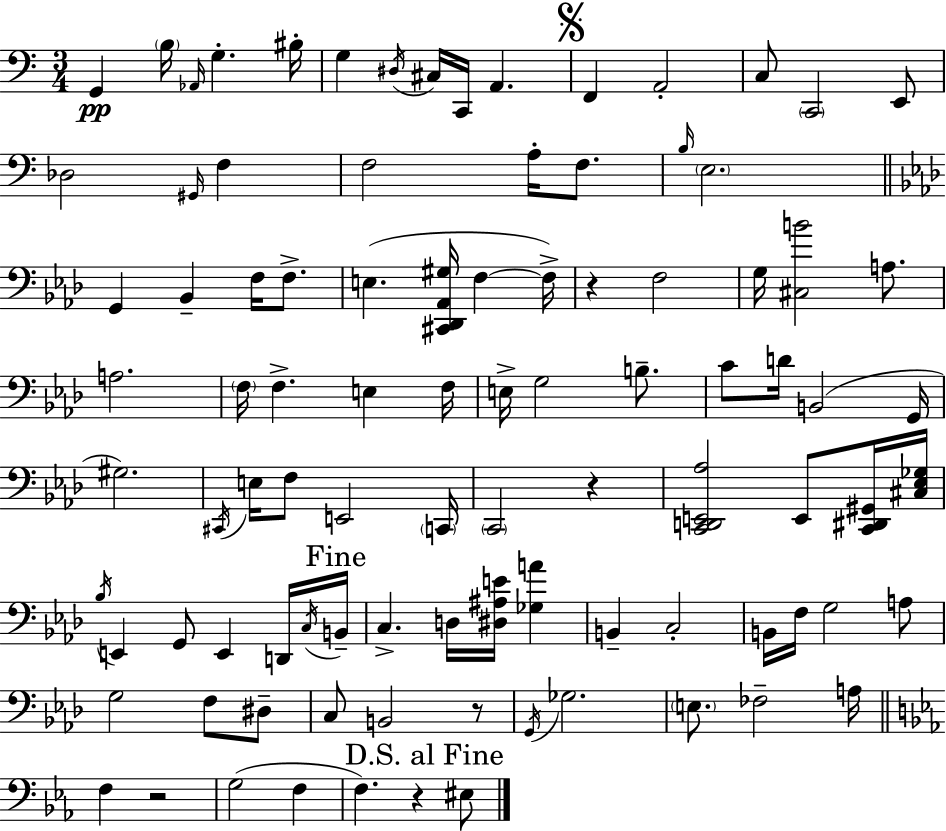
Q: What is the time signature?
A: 3/4